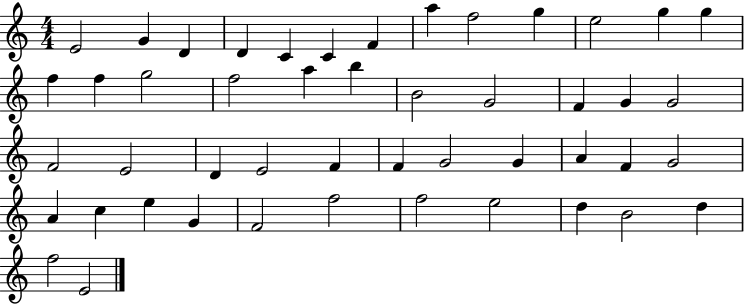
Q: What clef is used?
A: treble